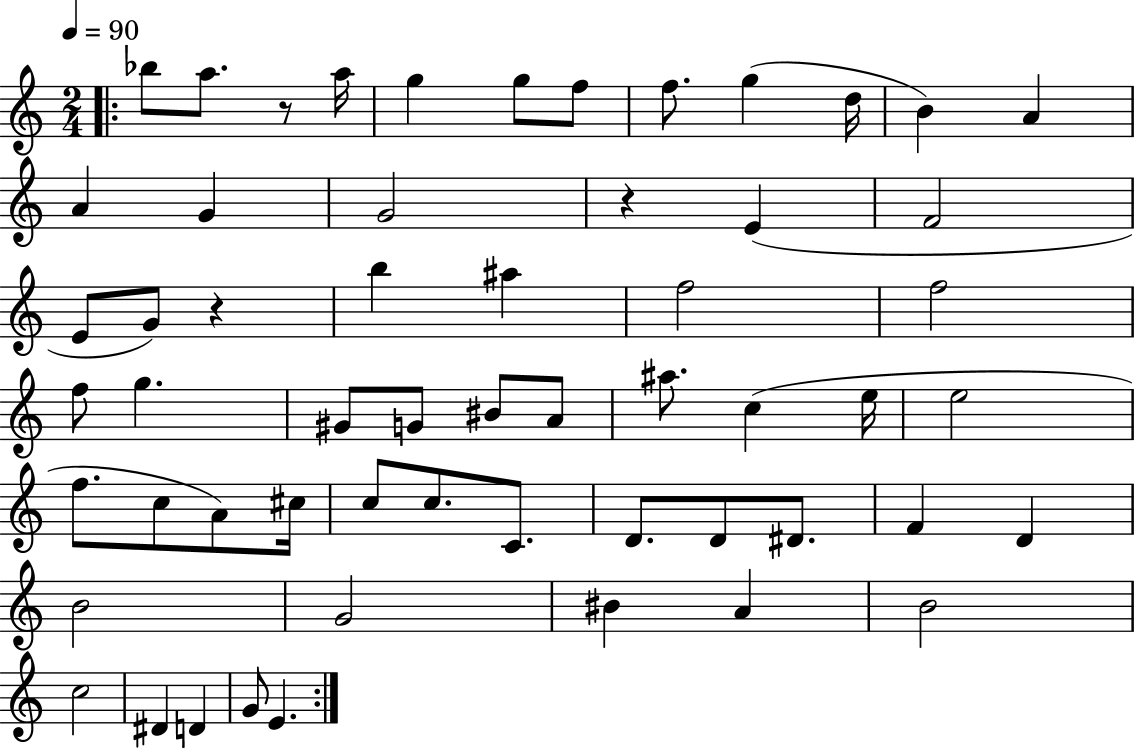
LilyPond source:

{
  \clef treble
  \numericTimeSignature
  \time 2/4
  \key c \major
  \tempo 4 = 90
  \repeat volta 2 { \bar ".|:" bes''8 a''8. r8 a''16 | g''4 g''8 f''8 | f''8. g''4( d''16 | b'4) a'4 | \break a'4 g'4 | g'2 | r4 e'4( | f'2 | \break e'8 g'8) r4 | b''4 ais''4 | f''2 | f''2 | \break f''8 g''4. | gis'8 g'8 bis'8 a'8 | ais''8. c''4( e''16 | e''2 | \break f''8. c''8 a'8) cis''16 | c''8 c''8. c'8. | d'8. d'8 dis'8. | f'4 d'4 | \break b'2 | g'2 | bis'4 a'4 | b'2 | \break c''2 | dis'4 d'4 | g'8 e'4. | }
}